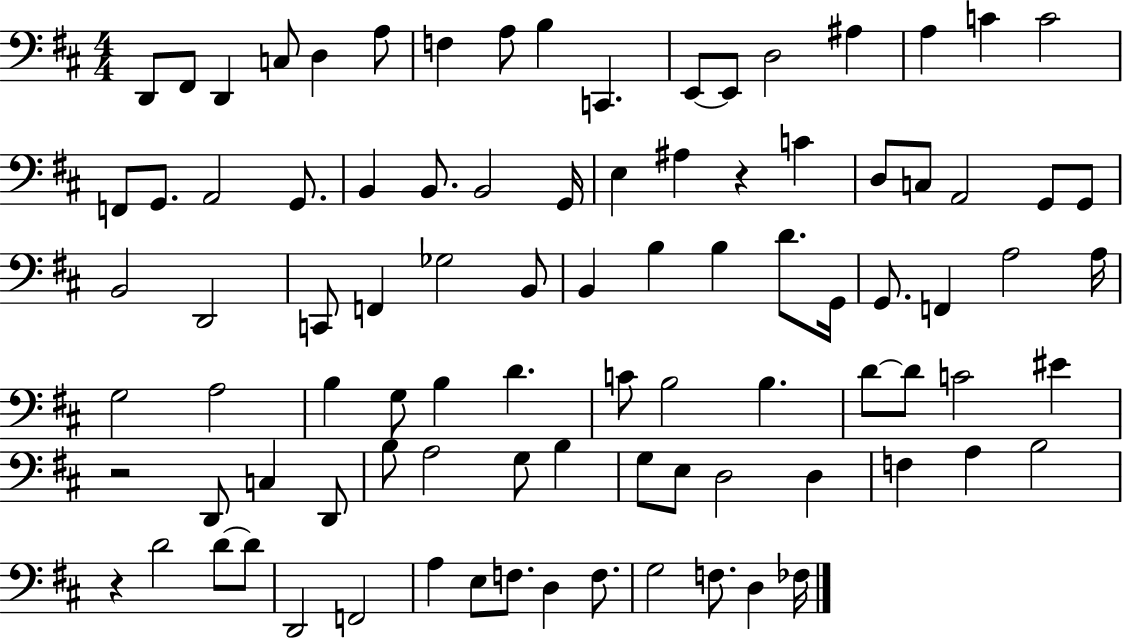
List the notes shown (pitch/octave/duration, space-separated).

D2/e F#2/e D2/q C3/e D3/q A3/e F3/q A3/e B3/q C2/q. E2/e E2/e D3/h A#3/q A3/q C4/q C4/h F2/e G2/e. A2/h G2/e. B2/q B2/e. B2/h G2/s E3/q A#3/q R/q C4/q D3/e C3/e A2/h G2/e G2/e B2/h D2/h C2/e F2/q Gb3/h B2/e B2/q B3/q B3/q D4/e. G2/s G2/e. F2/q A3/h A3/s G3/h A3/h B3/q G3/e B3/q D4/q. C4/e B3/h B3/q. D4/e D4/e C4/h E#4/q R/h D2/e C3/q D2/e B3/e A3/h G3/e B3/q G3/e E3/e D3/h D3/q F3/q A3/q B3/h R/q D4/h D4/e D4/e D2/h F2/h A3/q E3/e F3/e. D3/q F3/e. G3/h F3/e. D3/q Fb3/s